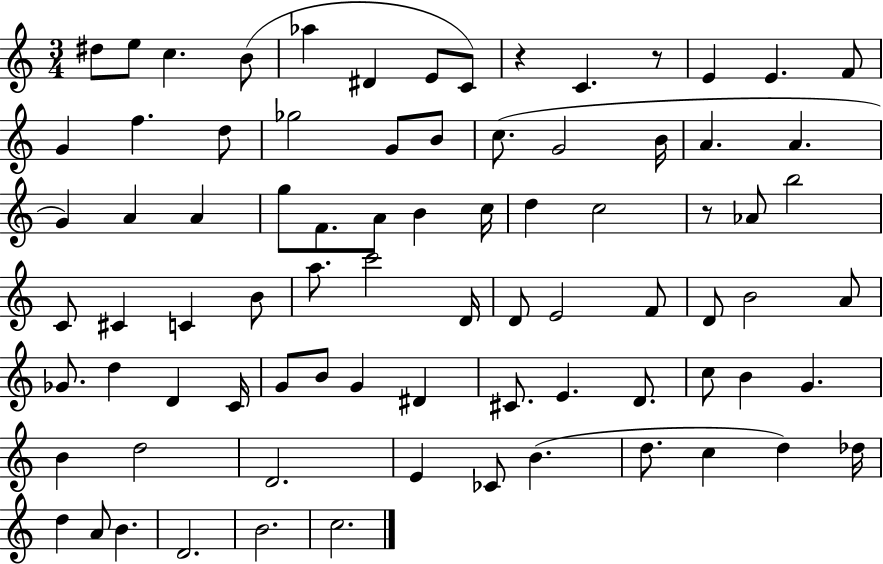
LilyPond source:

{
  \clef treble
  \numericTimeSignature
  \time 3/4
  \key c \major
  dis''8 e''8 c''4. b'8( | aes''4 dis'4 e'8 c'8) | r4 c'4. r8 | e'4 e'4. f'8 | \break g'4 f''4. d''8 | ges''2 g'8 b'8 | c''8.( g'2 b'16 | a'4. a'4. | \break g'4) a'4 a'4 | g''8 f'8. a'8 b'4 c''16 | d''4 c''2 | r8 aes'8 b''2 | \break c'8 cis'4 c'4 b'8 | a''8. c'''2 d'16 | d'8 e'2 f'8 | d'8 b'2 a'8 | \break ges'8. d''4 d'4 c'16 | g'8 b'8 g'4 dis'4 | cis'8. e'4. d'8. | c''8 b'4 g'4. | \break b'4 d''2 | d'2. | e'4 ces'8 b'4.( | d''8. c''4 d''4) des''16 | \break d''4 a'8 b'4. | d'2. | b'2. | c''2. | \break \bar "|."
}